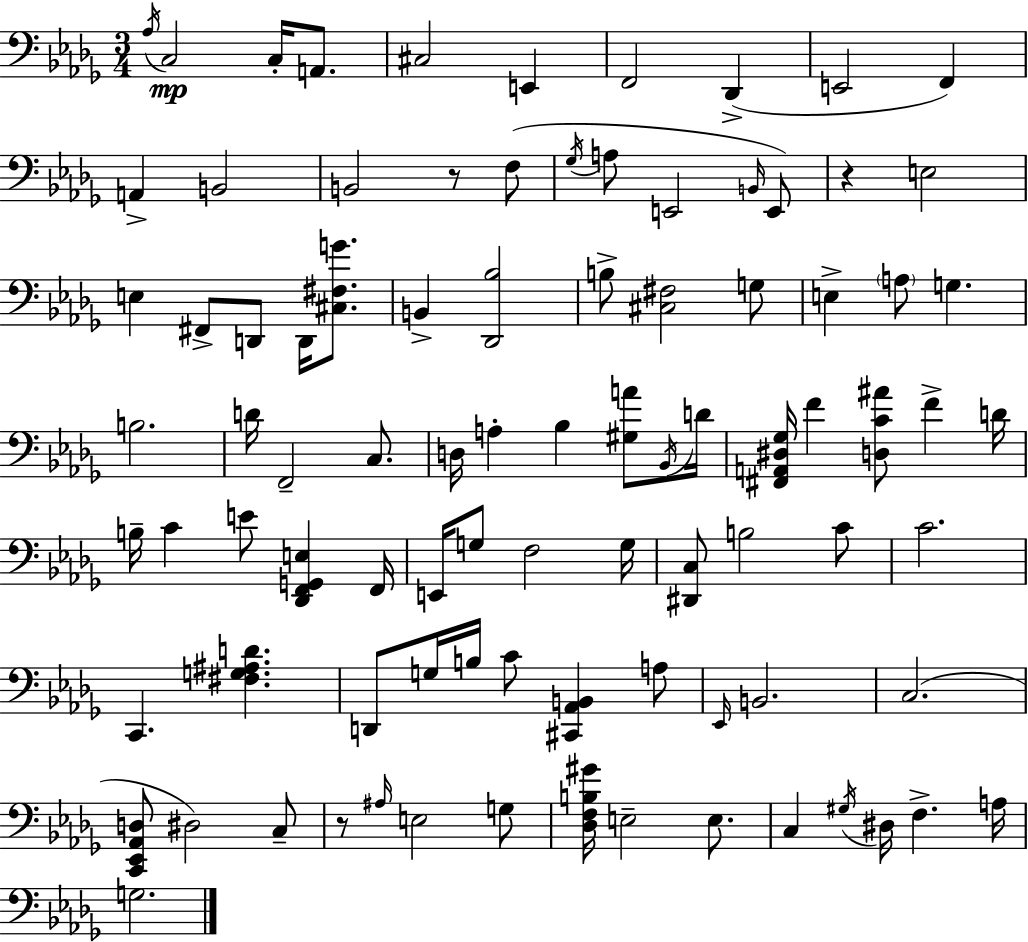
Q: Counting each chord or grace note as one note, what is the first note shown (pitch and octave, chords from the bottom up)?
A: Ab3